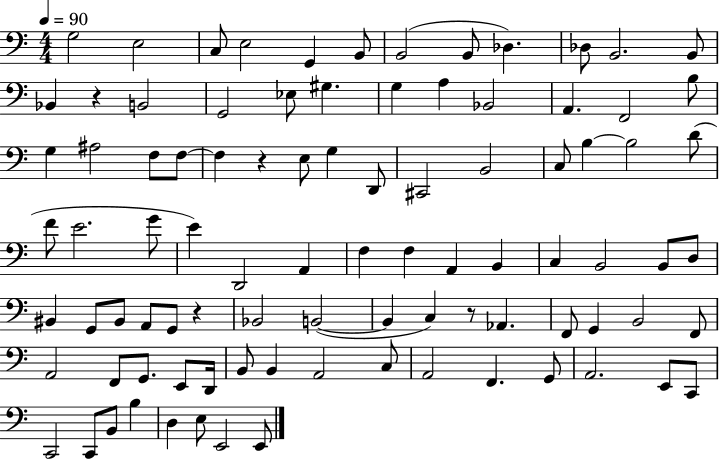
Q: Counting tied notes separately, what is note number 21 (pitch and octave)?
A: A2